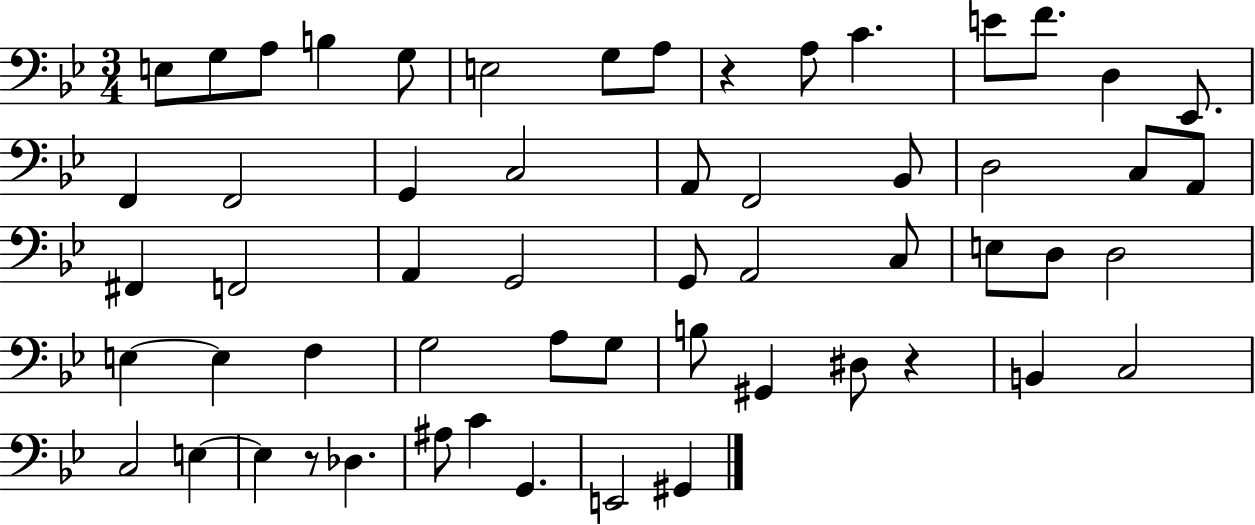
{
  \clef bass
  \numericTimeSignature
  \time 3/4
  \key bes \major
  e8 g8 a8 b4 g8 | e2 g8 a8 | r4 a8 c'4. | e'8 f'8. d4 ees,8. | \break f,4 f,2 | g,4 c2 | a,8 f,2 bes,8 | d2 c8 a,8 | \break fis,4 f,2 | a,4 g,2 | g,8 a,2 c8 | e8 d8 d2 | \break e4~ e4 f4 | g2 a8 g8 | b8 gis,4 dis8 r4 | b,4 c2 | \break c2 e4~ | e4 r8 des4. | ais8 c'4 g,4. | e,2 gis,4 | \break \bar "|."
}